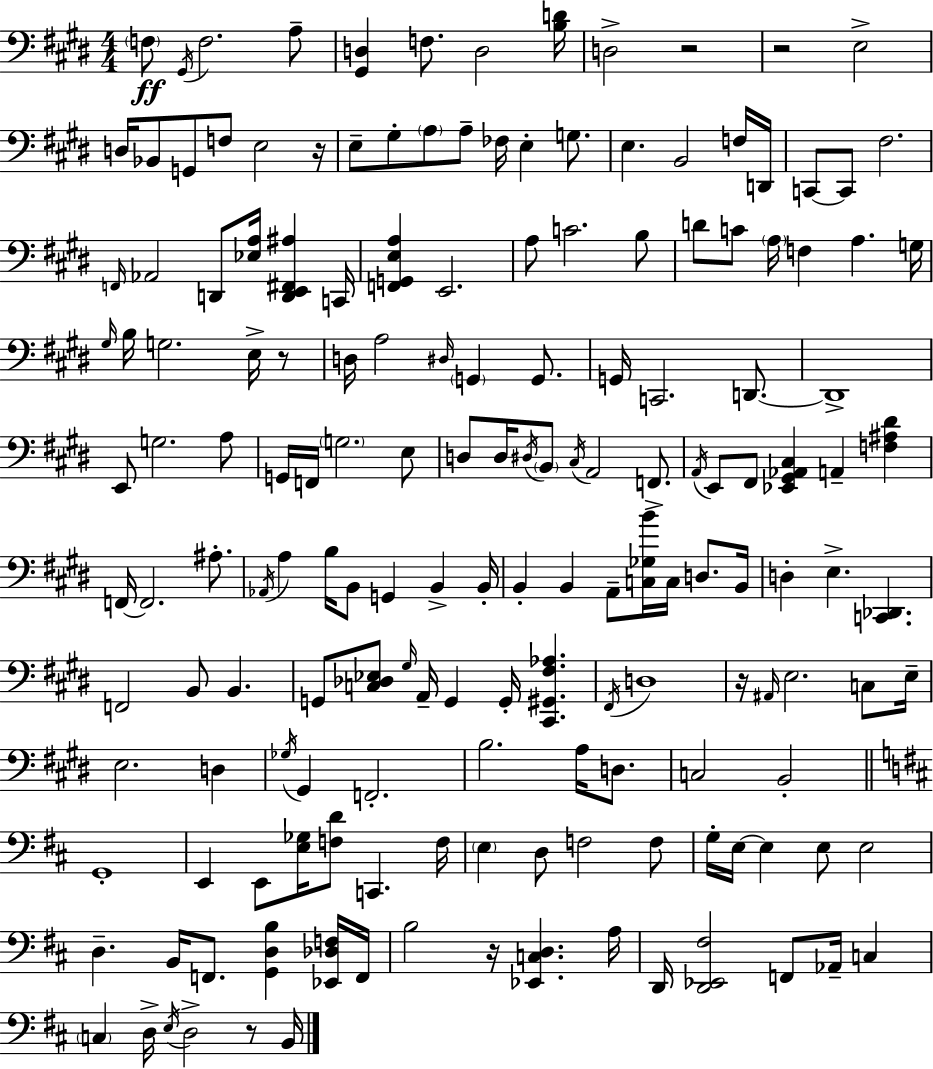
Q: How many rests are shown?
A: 7